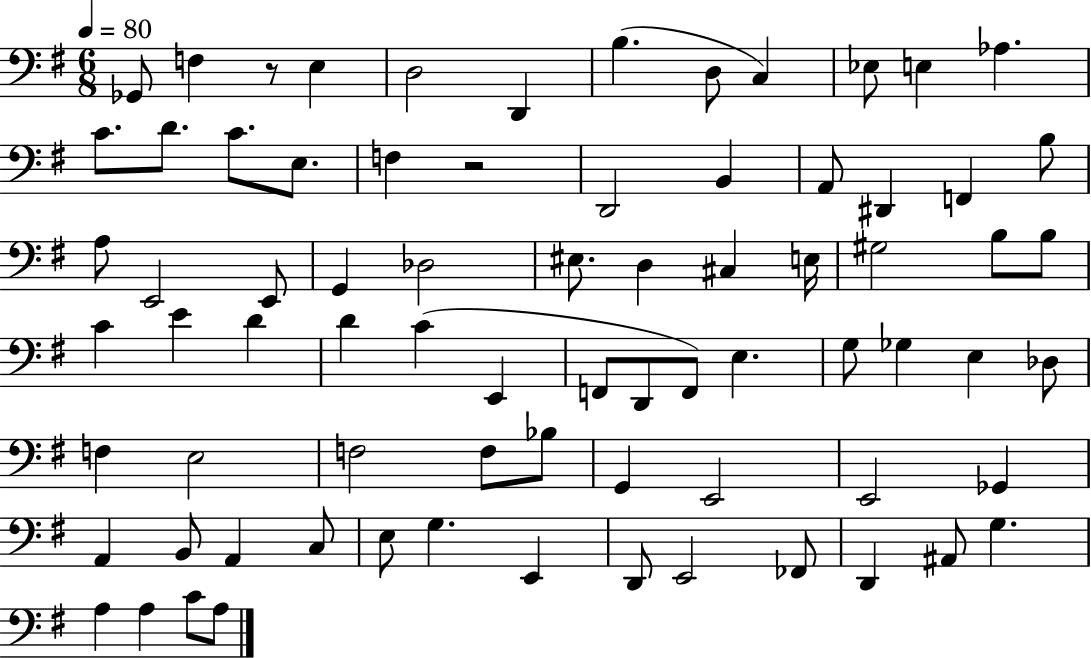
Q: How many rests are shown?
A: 2